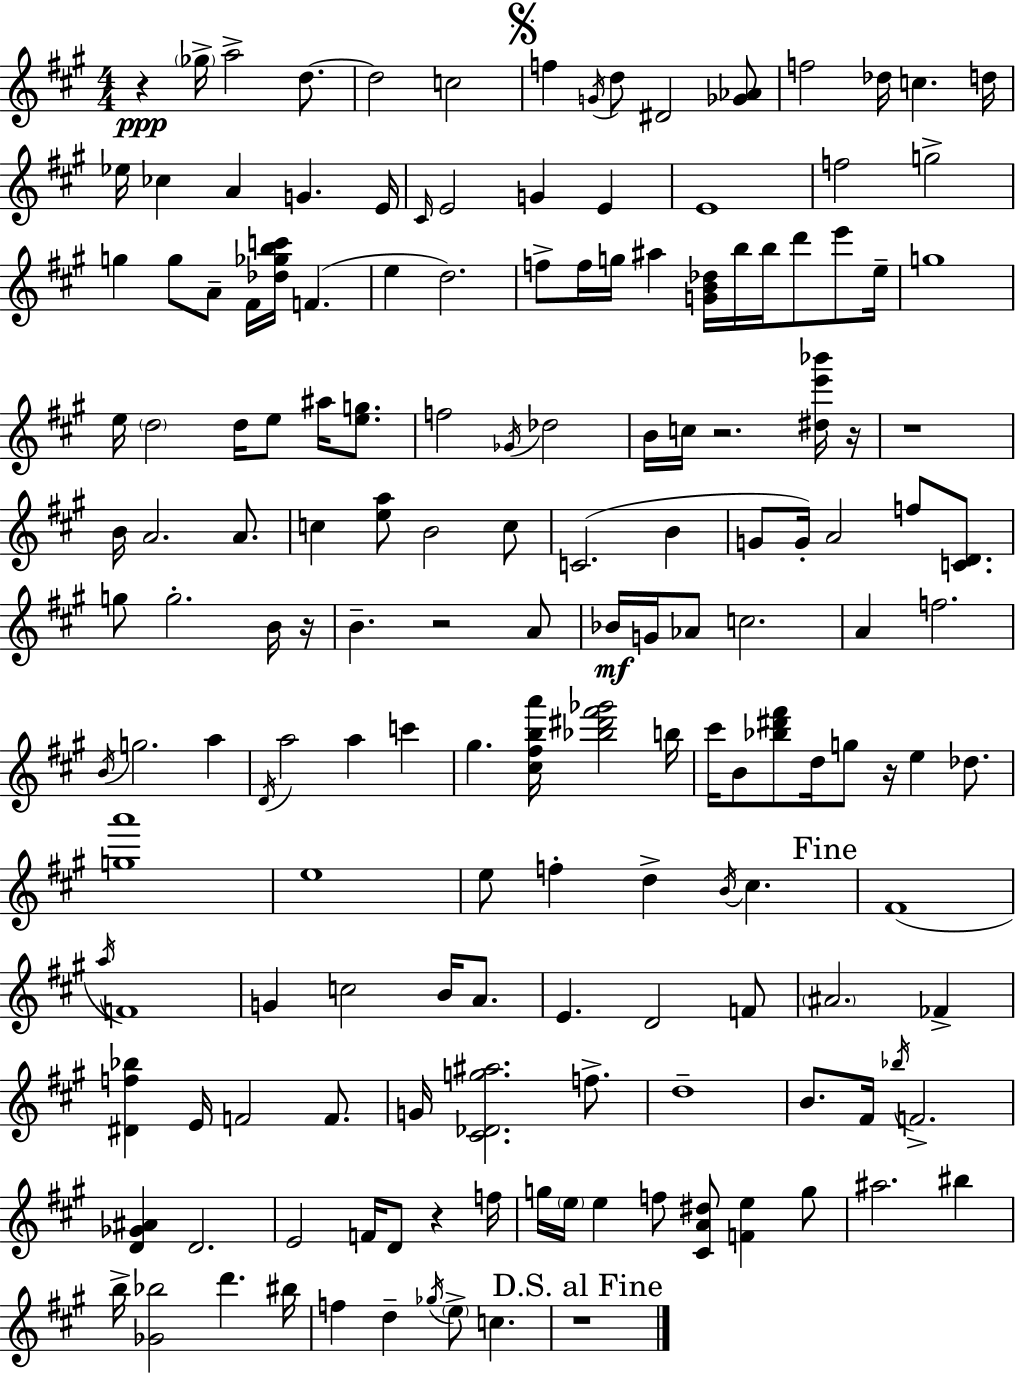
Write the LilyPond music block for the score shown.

{
  \clef treble
  \numericTimeSignature
  \time 4/4
  \key a \major
  r4\ppp \parenthesize ges''16-> a''2-> d''8.~ | d''2 c''2 | \mark \markup { \musicglyph "scripts.segno" } f''4 \acciaccatura { g'16 } d''8 dis'2 <ges' aes'>8 | f''2 des''16 c''4. d''16 | \break ees''16 ces''4 a'4 g'4. e'16 | \grace { cis'16 } e'2 g'4 e'4 | e'1 | f''2 g''2-> | \break g''4 g''8 a'8-- fis'16 <des'' ges'' b'' c'''>16 f'4.( | e''4 d''2.) | f''8-> f''16 g''16 ais''4 <g' b' des''>16 b''16 b''16 d'''8 e'''8 e''16-- | g''1 | \break e''16 \parenthesize d''2 d''16 e''8 ais''16 <e'' g''>8. | f''2 \acciaccatura { ges'16 } des''2 | b'16 c''16 r2. <dis'' e''' bes'''>16 r16 | r1 | \break b'16 a'2. a'8. | c''4 <e'' a''>8 b'2 c''8 | c'2.( b'4 | g'8 g'16-.) a'2 f''8 <c' d'>8. | \break g''8 g''2.-. b'16 r16 | b'4.-- r2 a'8 | bes'16\mf g'16 aes'8 c''2. | a'4 f''2. | \break \acciaccatura { b'16 } g''2. a''4 | \acciaccatura { d'16 } a''2 a''4 c'''4 | gis''4. <cis'' fis'' b'' a'''>16 <bes'' dis''' fis''' ges'''>2 b''16 | cis'''16 b'8 <bes'' dis''' fis'''>8 d''16 g''8 r16 e''4 des''8. | \break <g'' a'''>1 | e''1 | e''8 f''4-. d''4-> \acciaccatura { b'16 } cis''4. | \once \override Score.RehearsalMark.break-visibility = #begin-of-line-invisible \once \override Score.RehearsalMark.self-alignment-X = #RIGHT \mark "Fine" fis'1( | \break \acciaccatura { a''16 } f'1) | g'4 c''2 b'16 a'8. | e'4. d'2 f'8 | \parenthesize ais'2. fes'4-> | \break <dis' f'' bes''>4 e'16 f'2 f'8. | g'16 <cis' des' g'' ais''>2. f''8.-> | d''1-- | b'8. fis'16 \acciaccatura { bes''16 } f'2.-> | \break <d' ges' ais'>4 d'2. | e'2 f'16 d'8 r4 f''16 | g''16 \parenthesize e''16 e''4 f''8 <cis' a' dis''>8 <f' e''>4 g''8 | ais''2. bis''4 | \break b''16-> <ges' bes''>2 d'''4. bis''16 | f''4 d''4-- \acciaccatura { ges''16 } \parenthesize e''8-> c''4. | r1 | \once \override Score.RehearsalMark.break-visibility = #begin-of-line-invisible \once \override Score.RehearsalMark.self-alignment-X = #RIGHT \mark "D.S. al Fine" \bar "|."
}